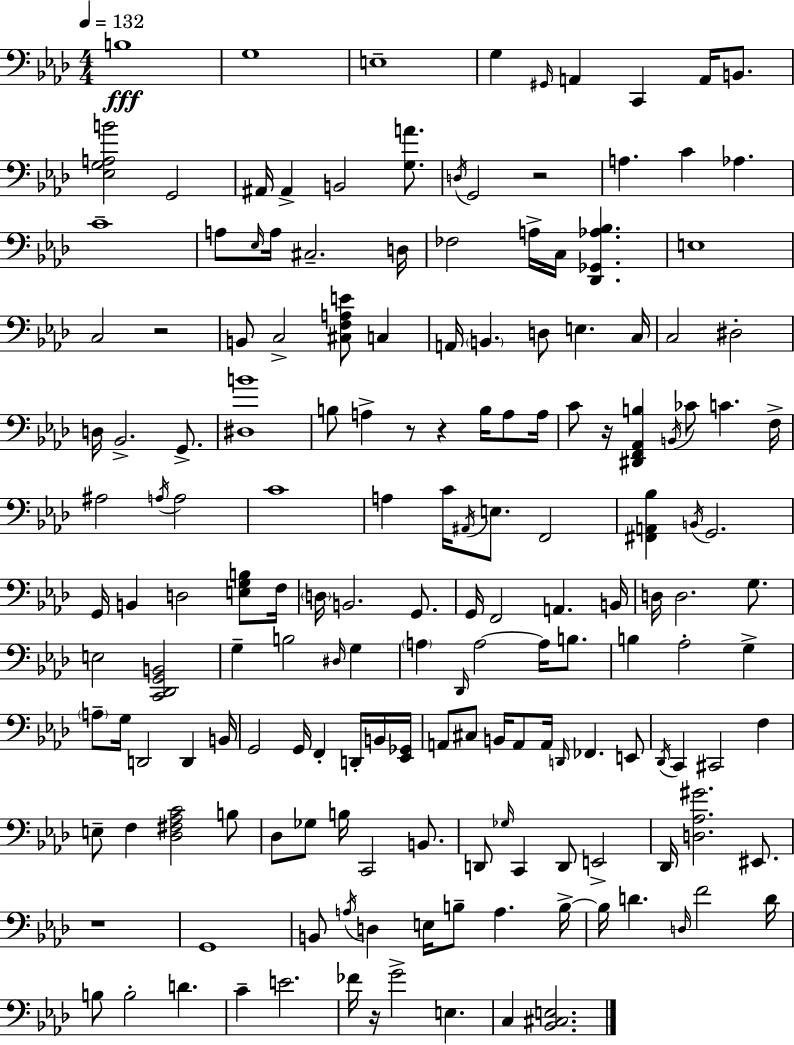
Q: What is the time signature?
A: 4/4